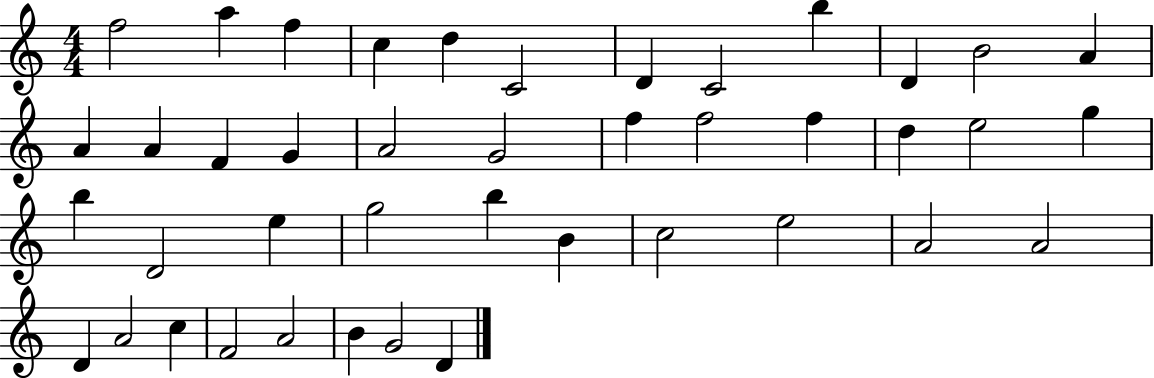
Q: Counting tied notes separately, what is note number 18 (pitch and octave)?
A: G4